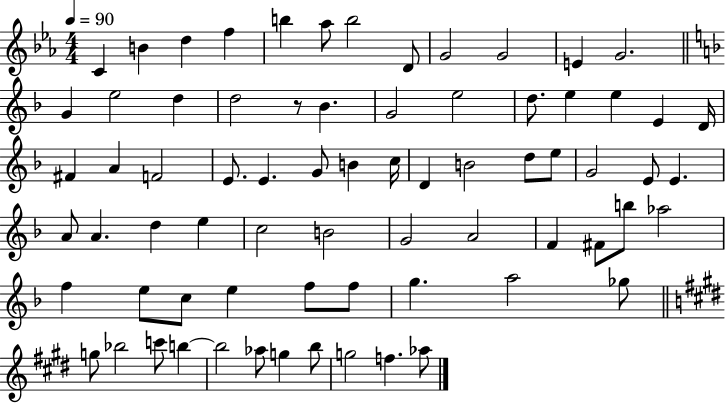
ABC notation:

X:1
T:
M:4/4
L:1/8
Q:1/4=90
K:Eb
C2 =B2 d2 f2 | =b2 a =b4 D | G4 G4 | =E2 G6 ||
K:Dm
G2 e4 d2 | d4 z B3 | G4 e4 | d3/2 e2 e2 E2 D/2 |
^F2 A2 =F4 | E3/2 E3 G =B2 c/2 | D2 =B4 d e | G4 E E3 |
A A3 d2 e2 | c4 =B4 | G4 A4 | F2 ^F =b _a4 |
f2 e c e2 f f | g3 a4 _g ||
K:E
=g _b4 =c' =b2- | b4 _a =g2 b | =g4 =f3 _a |]